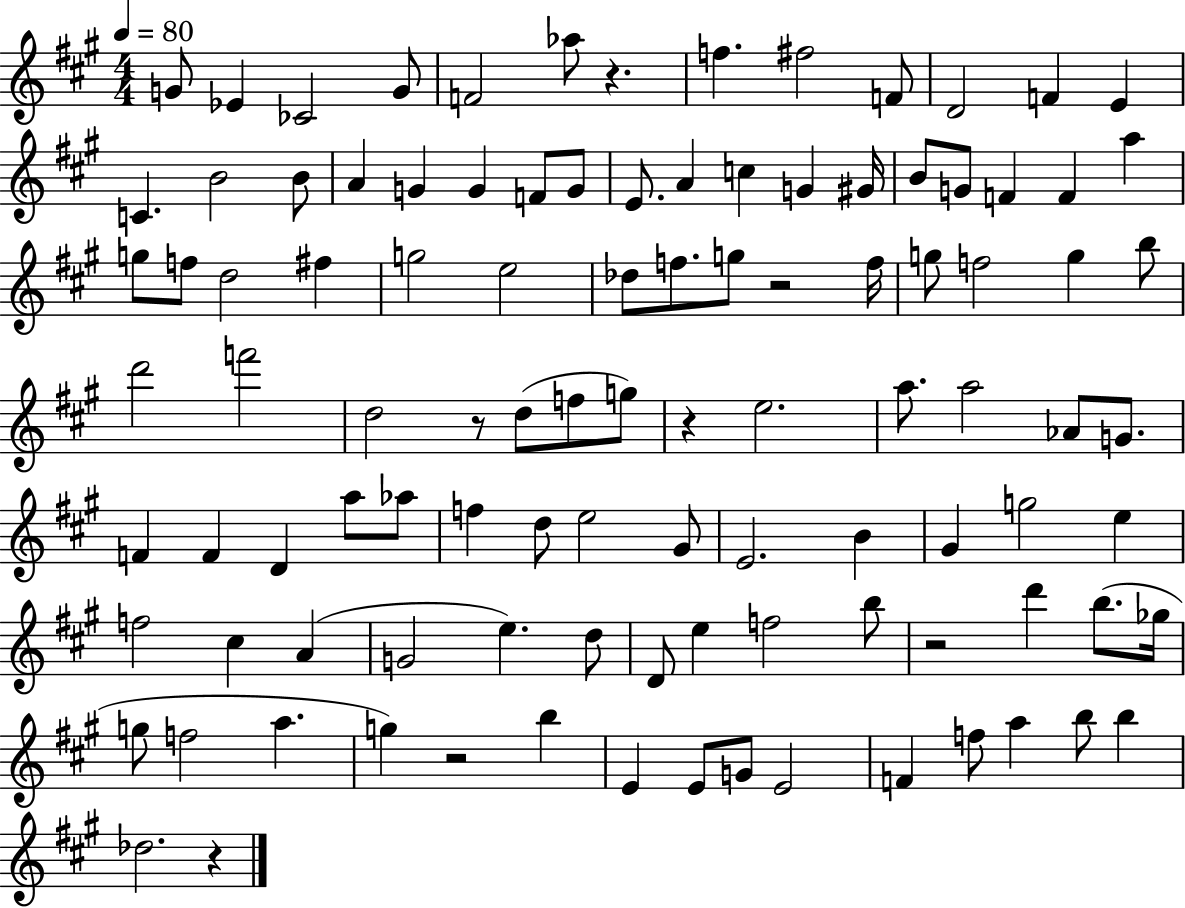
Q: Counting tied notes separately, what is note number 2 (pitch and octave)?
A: Eb4